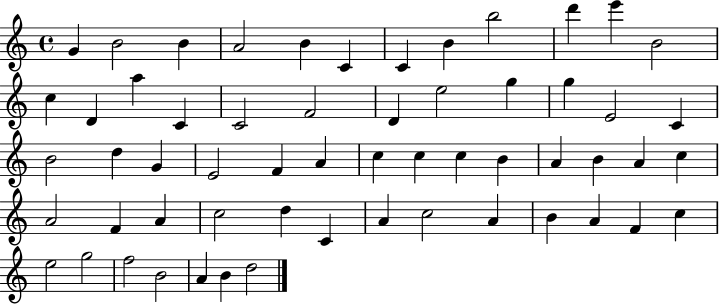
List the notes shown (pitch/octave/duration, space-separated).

G4/q B4/h B4/q A4/h B4/q C4/q C4/q B4/q B5/h D6/q E6/q B4/h C5/q D4/q A5/q C4/q C4/h F4/h D4/q E5/h G5/q G5/q E4/h C4/q B4/h D5/q G4/q E4/h F4/q A4/q C5/q C5/q C5/q B4/q A4/q B4/q A4/q C5/q A4/h F4/q A4/q C5/h D5/q C4/q A4/q C5/h A4/q B4/q A4/q F4/q C5/q E5/h G5/h F5/h B4/h A4/q B4/q D5/h